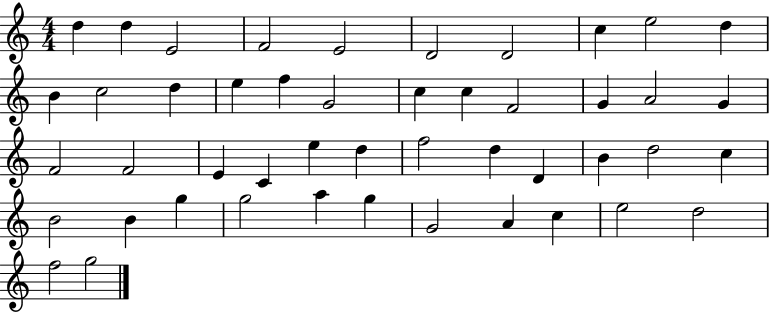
{
  \clef treble
  \numericTimeSignature
  \time 4/4
  \key c \major
  d''4 d''4 e'2 | f'2 e'2 | d'2 d'2 | c''4 e''2 d''4 | \break b'4 c''2 d''4 | e''4 f''4 g'2 | c''4 c''4 f'2 | g'4 a'2 g'4 | \break f'2 f'2 | e'4 c'4 e''4 d''4 | f''2 d''4 d'4 | b'4 d''2 c''4 | \break b'2 b'4 g''4 | g''2 a''4 g''4 | g'2 a'4 c''4 | e''2 d''2 | \break f''2 g''2 | \bar "|."
}